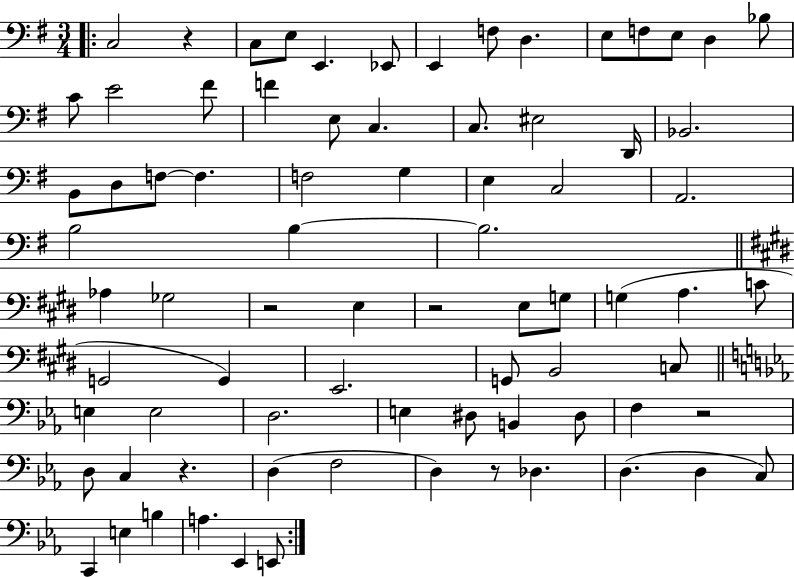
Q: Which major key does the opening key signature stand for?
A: G major